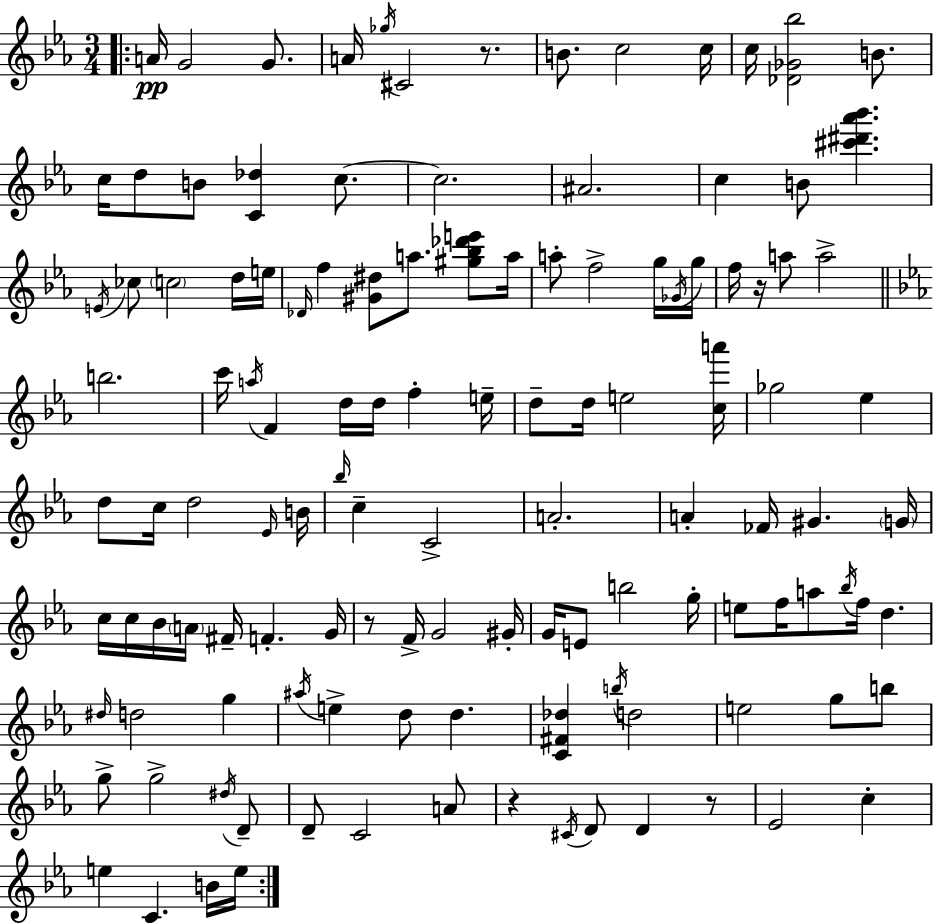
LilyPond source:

{
  \clef treble
  \numericTimeSignature
  \time 3/4
  \key ees \major
  \repeat volta 2 { \bar ".|:" a'16\pp g'2 g'8. | a'16 \acciaccatura { ges''16 } cis'2 r8. | b'8. c''2 c''16 | c''16 <des' ges' bes''>2 b'8. | \break c''16 d''8 b'8 <c' des''>4 c''8.~ | c''2. | ais'2. | c''4 b'8 <cis''' dis''' aes''' bes'''>4. | \break \acciaccatura { e'16 } ces''8 \parenthesize c''2 d''16 e''16 | \grace { des'16 } f''4 <gis' dis''>8 a''8. <gis'' bes'' des''' e'''>8 a''16 | a''8-. f''2-> g''16 \acciaccatura { ges'16 } g''16 | f''16 r16 a''8 a''2-> | \break \bar "||" \break \key ees \major b''2. | c'''16 \acciaccatura { a''16 } f'4 d''16 d''16 f''4-. e''16-- | d''8-- d''16 e''2 <c'' a'''>16 | ges''2 ees''4 | \break d''8 c''16 d''2 \grace { ees'16 } b'16 | \grace { bes''16 } c''4-- c'2-> | a'2.-. | a'4-. fes'16 gis'4. \parenthesize g'16 | \break c''16 c''16 bes'16 \parenthesize a'16 fis'16-- f'4.-. g'16 | r8 f'16-> g'2 gis'16-. | g'16 e'8 b''2 g''16-. | e''8 f''16 a''8 \acciaccatura { bes''16 } f''16 d''4. | \break \grace { dis''16 } d''2 g''4 | \acciaccatura { ais''16 } e''4-> d''8 d''4. | <c' fis' des''>4 \acciaccatura { b''16 } d''2 | e''2 g''8 b''8 | \break g''8-> g''2-> \acciaccatura { dis''16 } d'8-- | d'8-- c'2 a'8 | r4 \acciaccatura { cis'16 } d'8 d'4 r8 | ees'2 c''4-. | \break e''4 c'4. b'16 e''16 | }
}